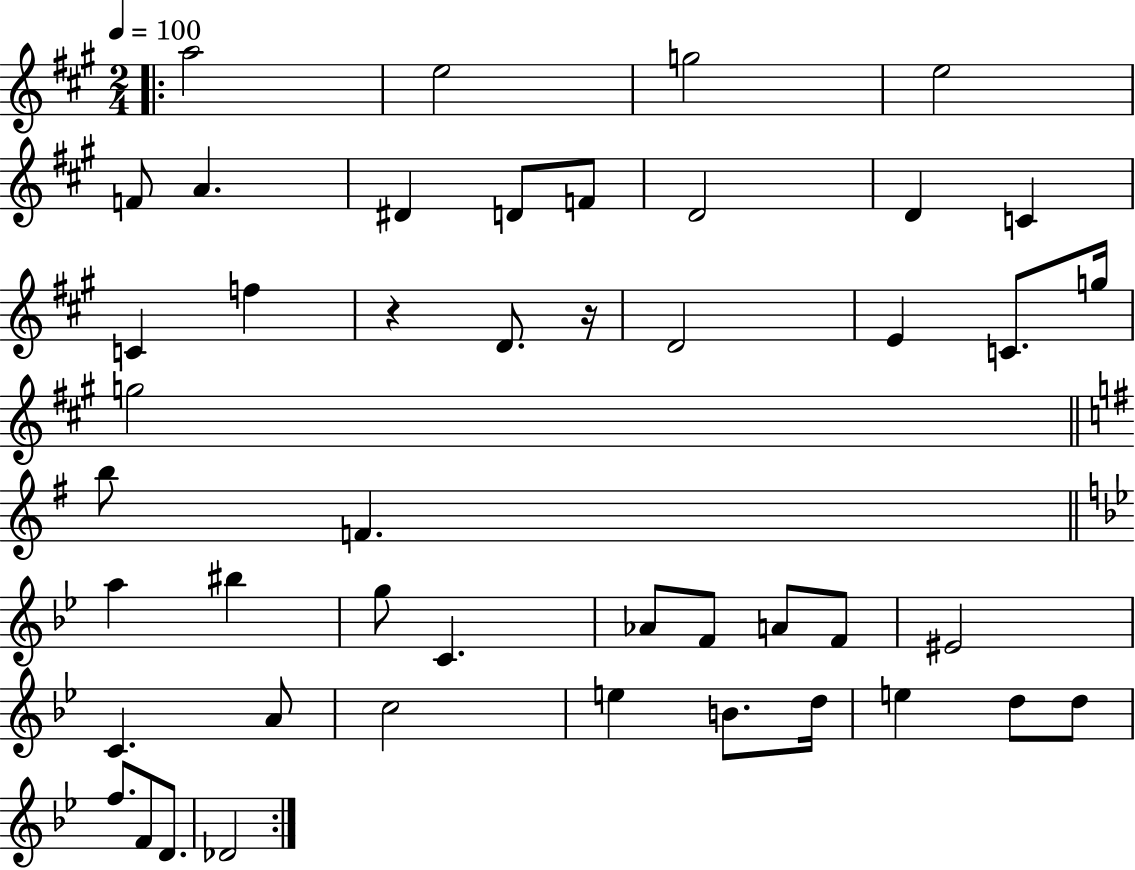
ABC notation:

X:1
T:
M:2/4
L:1/8
Q:1/4=100
K:A
|: a4 | e4 | =g4 | e4 |
=F A3 | ^D2 =D =F | D4 | D2 =C2 |
=C2 =f2 | z2 D3/2 z/2 | D4 | E2 =C3/2 =g/2 |
=g4 ||
K:G
b =F3 ||
K:Bb
a2 ^b2 | g C3 | _A F =A F | ^E4 |
C3 A | c4 | =e2 =B3/2 d/2 | =e2 d d |
f3/2 F D3/2 | _D4 :|